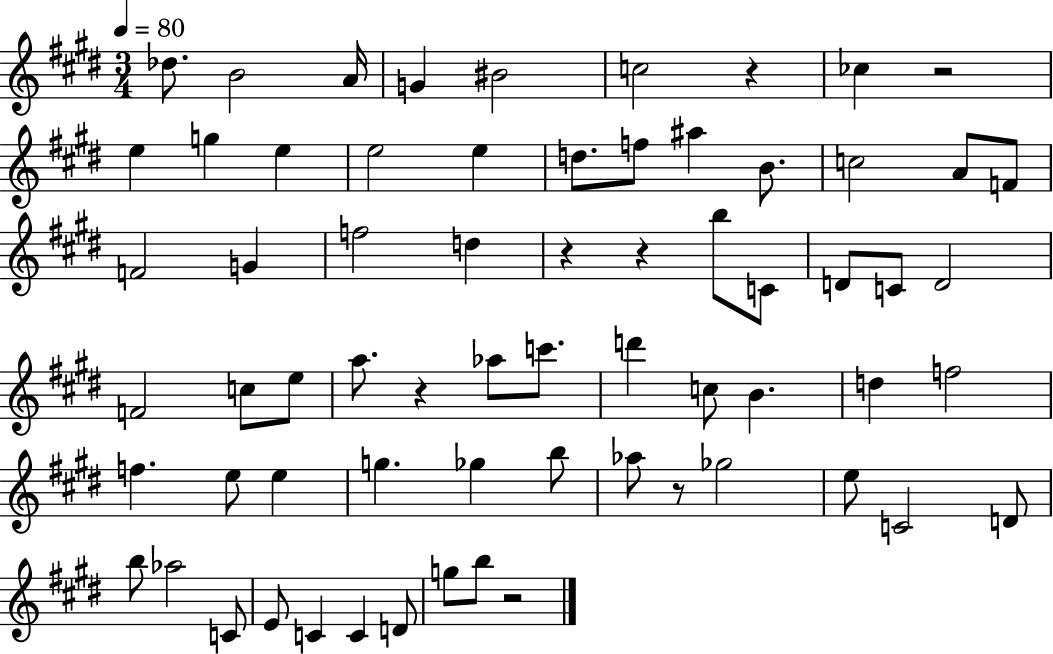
X:1
T:
M:3/4
L:1/8
Q:1/4=80
K:E
_d3/2 B4 A/2 | =G2 ^B4 | =c4 z2 | _c2 z4 |
e2 =g2 e2 | e4 e2 | =d3/2 =f ^a2 B3/2 | =c4 A =F |
=F4 =G2 | =f4 =d2 | z2 z2 b =C | =D =C =D4 |
=F4 =c e | a3/2 z2 _a =c'3/2 | =d'2 =c B3 | =d2 =f4 |
=f3 e e2 | =g3 _g2 b | _a z _g4 | e =C4 =D |
b _a4 =C | E =C2 =C2 =D | =g b z4 |]